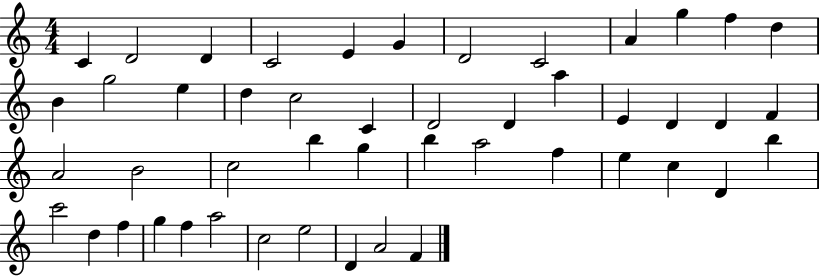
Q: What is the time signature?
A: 4/4